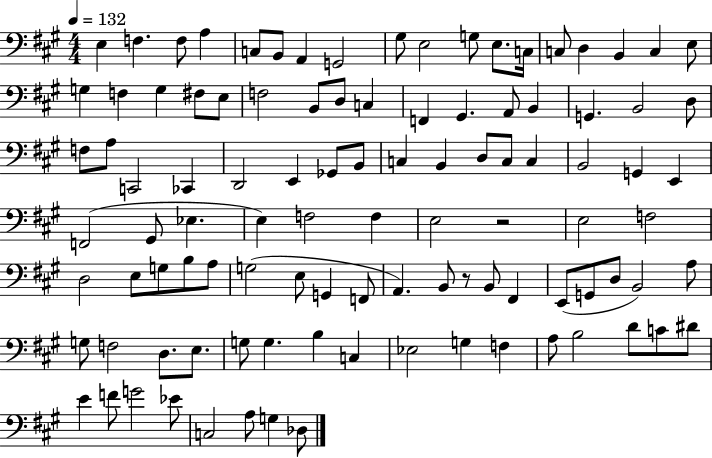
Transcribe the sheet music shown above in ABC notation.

X:1
T:
M:4/4
L:1/8
Q:1/4=132
K:A clef=bass
E,2 =F,3 =F, A,2 | =C, B,, A,,2 =G,,4 | G, E,4 =G, E,3/2 =C,/2 | =C, D,2 B,,2 =C,2 E, |
=G,2 =F,2 =G,2 ^F, E, | =F,4 B,, D, =C,2 | =F,,2 G,,3 A,, B,,2 | =G,,3 B,,4 D, |
=F, A, =C,,4 _C,,2 | D,,4 E,,2 _G,, B,, | =C,2 B,,2 D, =C, =C,2 | B,,4 =G,,2 E,,2 |
(=F,,4 G,, _E,3 | E,2) =F,4 =F,2 | E,4 z4 | E,4 =F,4 |
D,4 E, =G, B, A, | (=G,4 E, =G,,2 =F,, | A,,3) B,, z B,, F,,2 | (E,, =G,, D, B,,4) A, |
=G, =F,4 D,3/2 E,3/2 | =G, =G,3 B,2 =C,2 | _E,4 =G,2 =F,2 | A, B,4 D =C ^D |
E2 =F =G4 _E | =C,4 A, =G,2 _D, |]